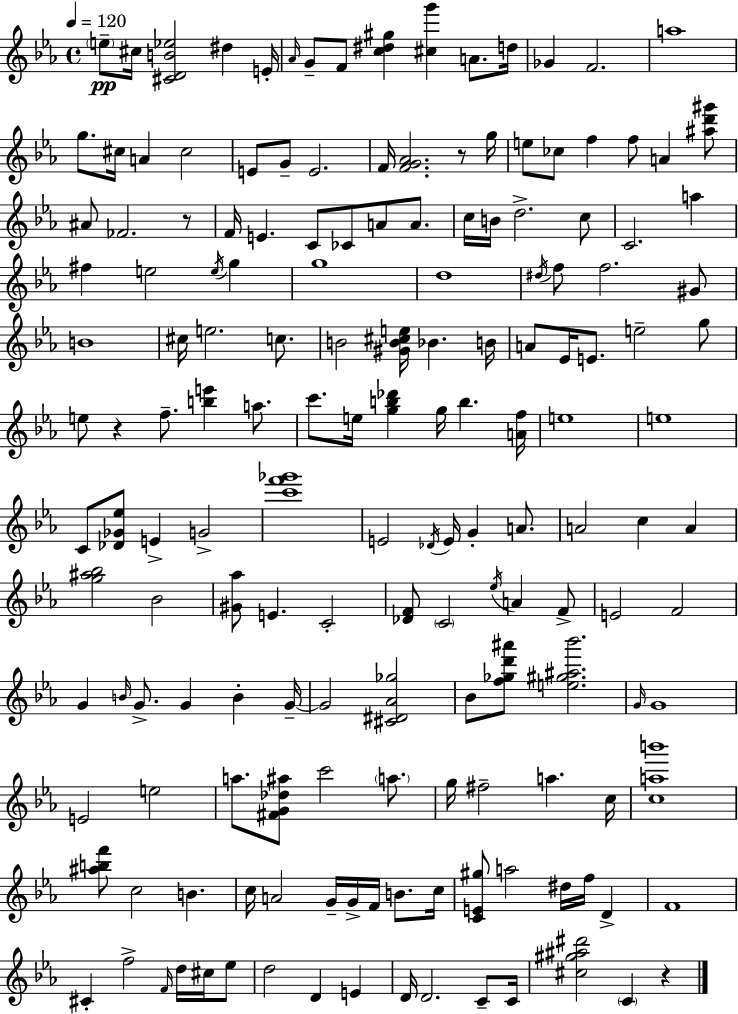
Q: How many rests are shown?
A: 4